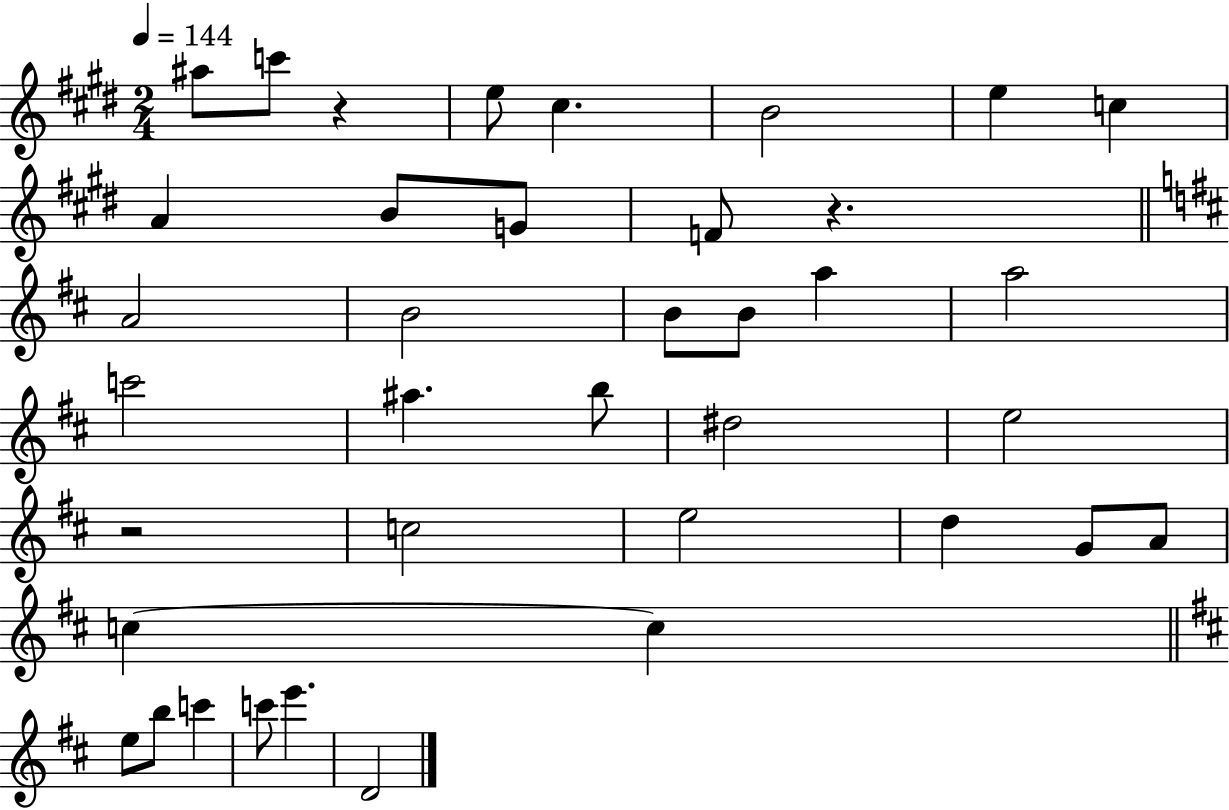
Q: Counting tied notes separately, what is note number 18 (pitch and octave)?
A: C6